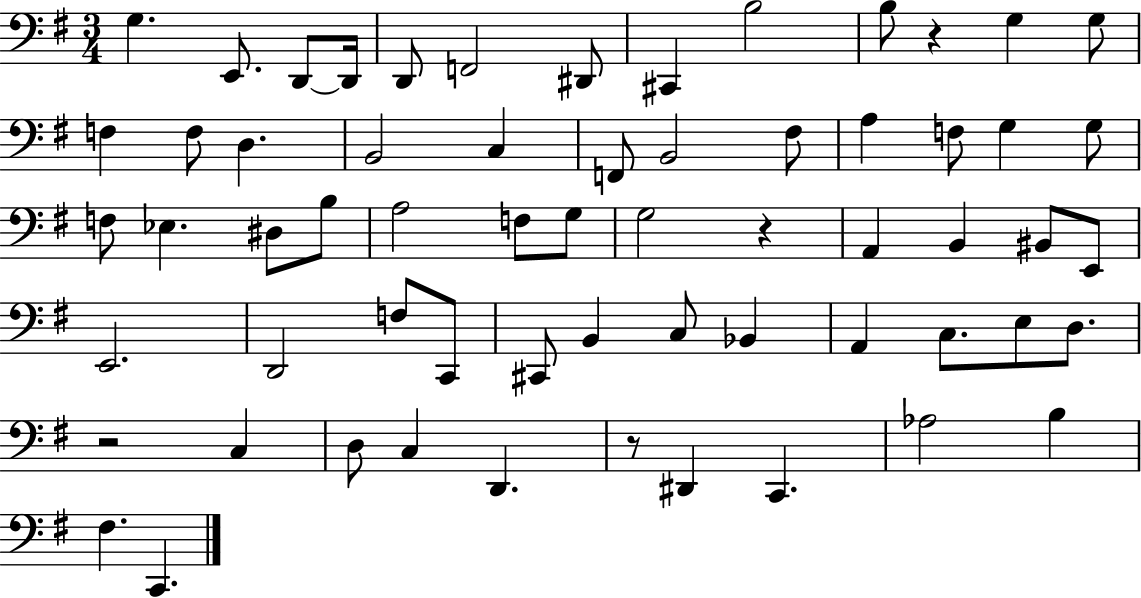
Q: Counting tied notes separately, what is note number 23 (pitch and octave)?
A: G3